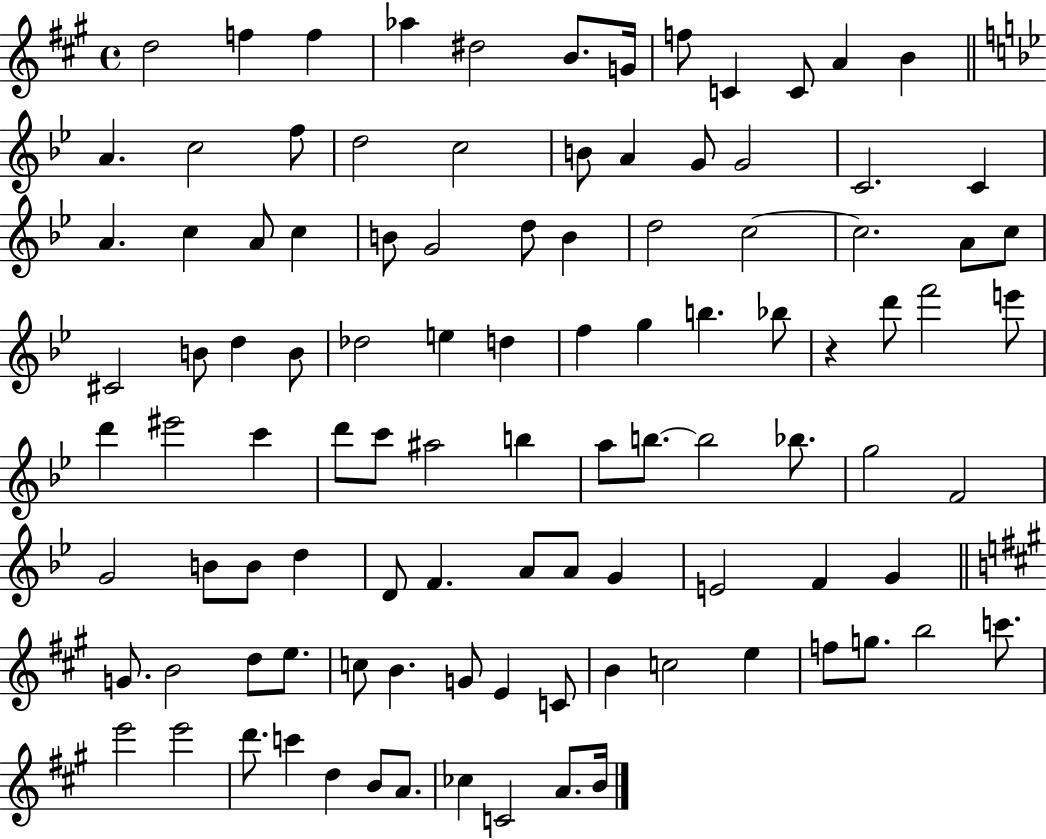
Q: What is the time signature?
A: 4/4